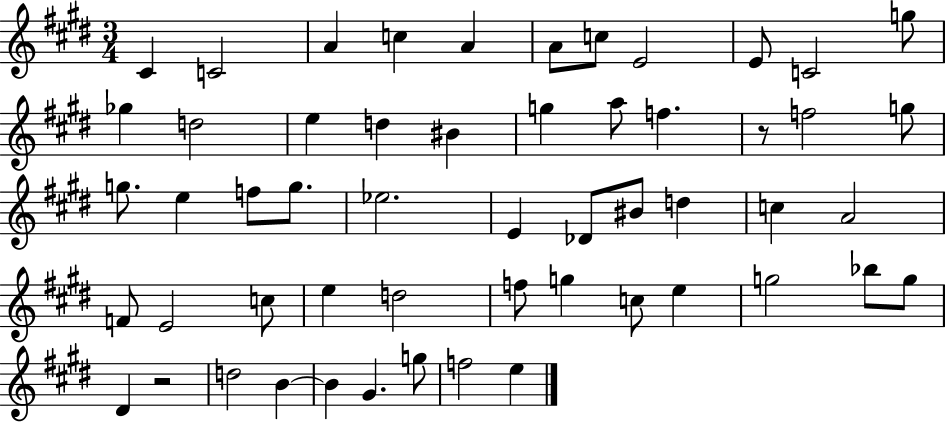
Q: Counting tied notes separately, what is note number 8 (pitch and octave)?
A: E4